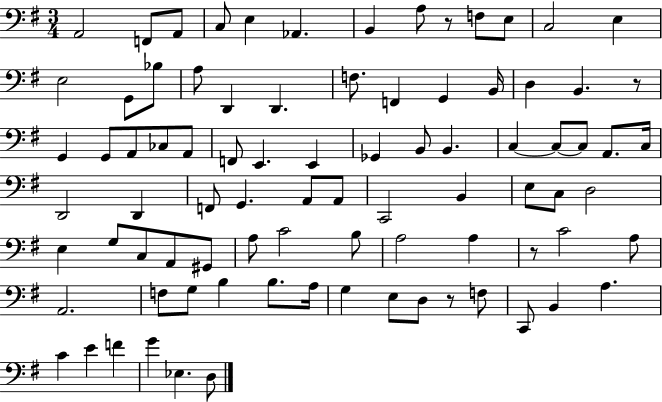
X:1
T:
M:3/4
L:1/8
K:G clef=bass
A,,4 =F,, A,, | C, E,2 _A,,3 | B,,2 A, z =F, E, | C,4 E,2 |
E,4 G,, _B, | A, D,,2 D,,3 | =F,3/2 =F,,2 G,,2 B,,/2 | D,2 B,,3 z |
G,,2 G,, A,, _C, A,, | =F,, E,,3 E,,2 | _G,,2 B,, B,,3 | C,2- C,- C, A,,3/2 C,/2 |
D,,4 D,,2 | =F,, G,,3 A,, A,, | C,,4 B,,2 | E, C, D,4 |
E,2 G, C, A,, ^G,, | A, C4 B, | A,4 A,2 | z C4 A, |
A,,6 | =F, G, B,2 B,3/2 A,/2 | G,2 E, D, z =F, | C,, B,,2 A,3 |
C2 E2 =F2 | G2 _E,3 D, |]